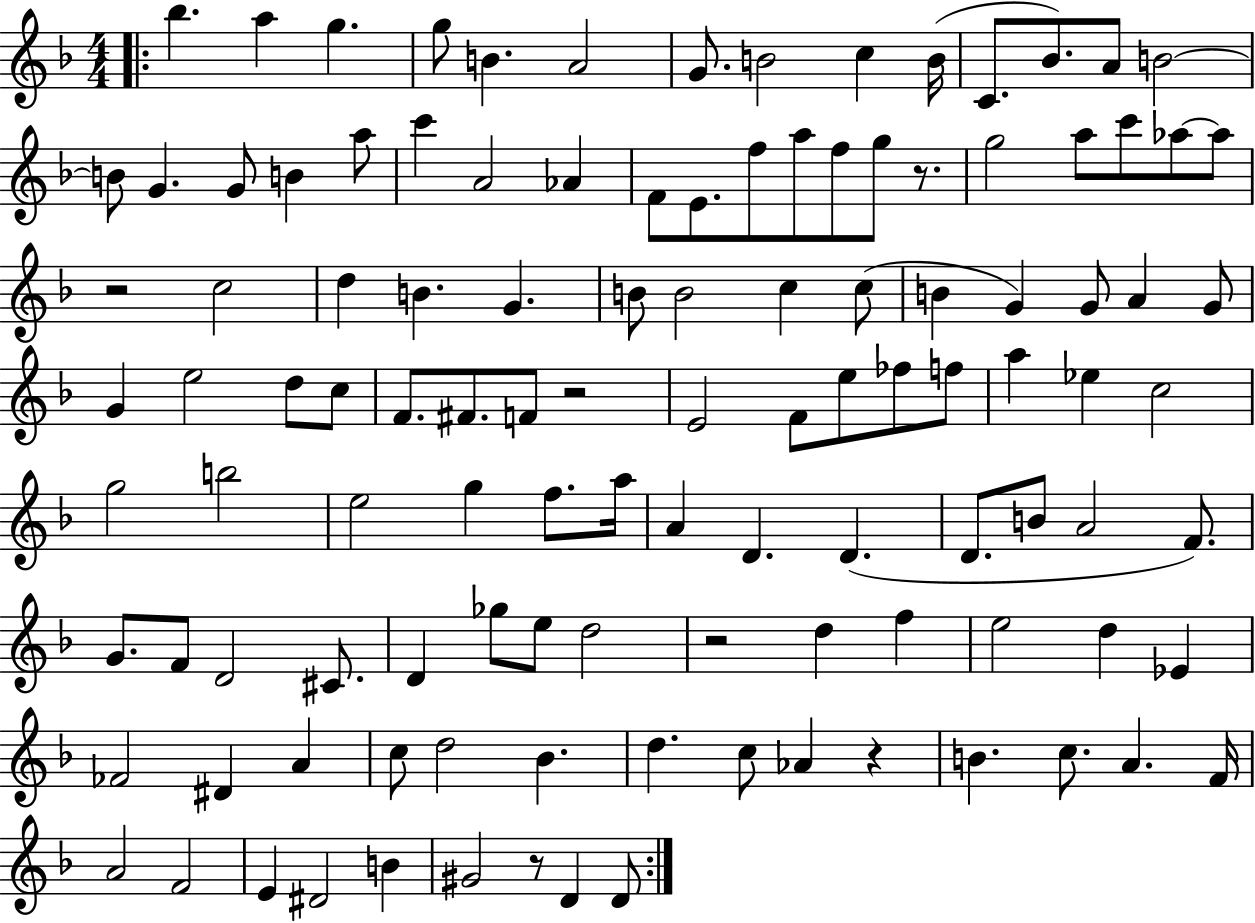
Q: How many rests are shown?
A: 6